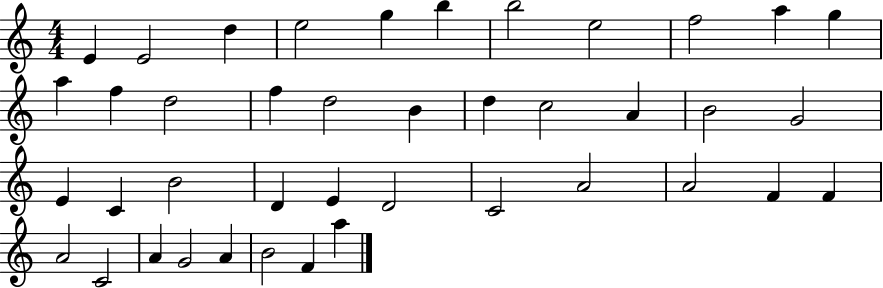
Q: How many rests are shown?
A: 0